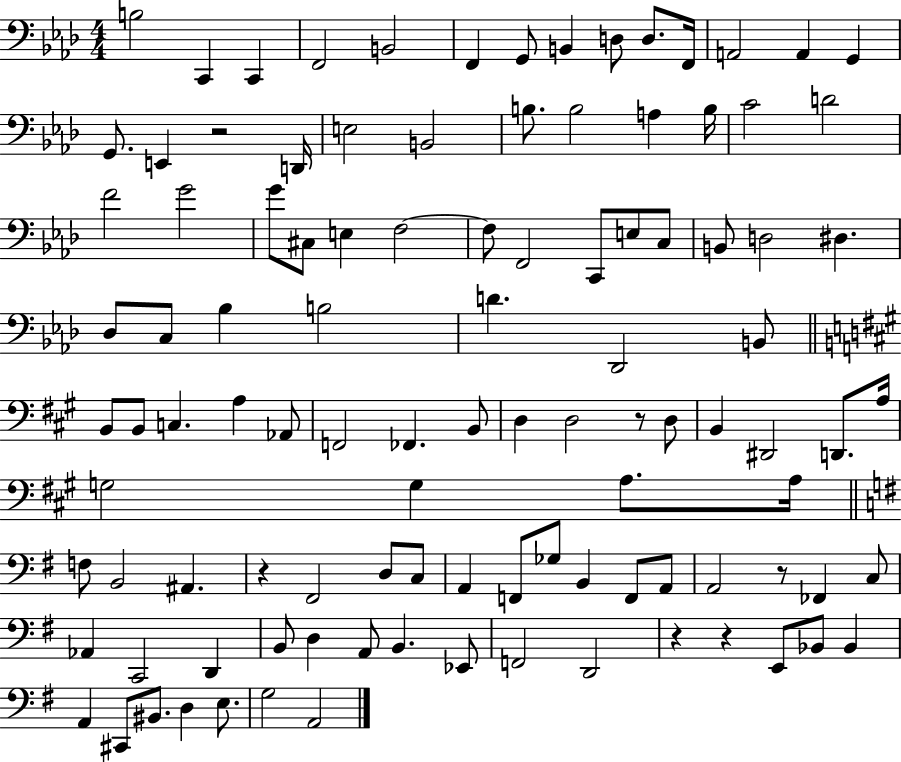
B3/h C2/q C2/q F2/h B2/h F2/q G2/e B2/q D3/e D3/e. F2/s A2/h A2/q G2/q G2/e. E2/q R/h D2/s E3/h B2/h B3/e. B3/h A3/q B3/s C4/h D4/h F4/h G4/h G4/e C#3/e E3/q F3/h F3/e F2/h C2/e E3/e C3/e B2/e D3/h D#3/q. Db3/e C3/e Bb3/q B3/h D4/q. Db2/h B2/e B2/e B2/e C3/q. A3/q Ab2/e F2/h Fb2/q. B2/e D3/q D3/h R/e D3/e B2/q D#2/h D2/e. A3/s G3/h G3/q A3/e. A3/s F3/e B2/h A#2/q. R/q F#2/h D3/e C3/e A2/q F2/e Gb3/e B2/q F2/e A2/e A2/h R/e Fb2/q C3/e Ab2/q C2/h D2/q B2/e D3/q A2/e B2/q. Eb2/e F2/h D2/h R/q R/q E2/e Bb2/e Bb2/q A2/q C#2/e B#2/e. D3/q E3/e. G3/h A2/h